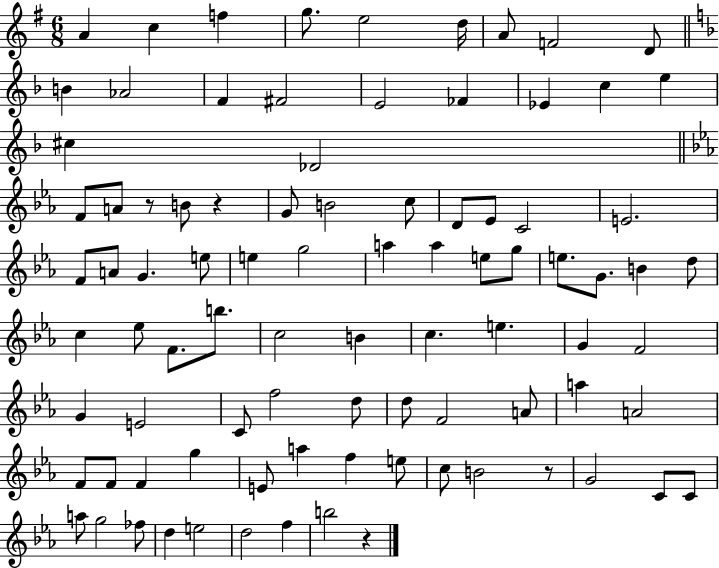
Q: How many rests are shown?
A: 4